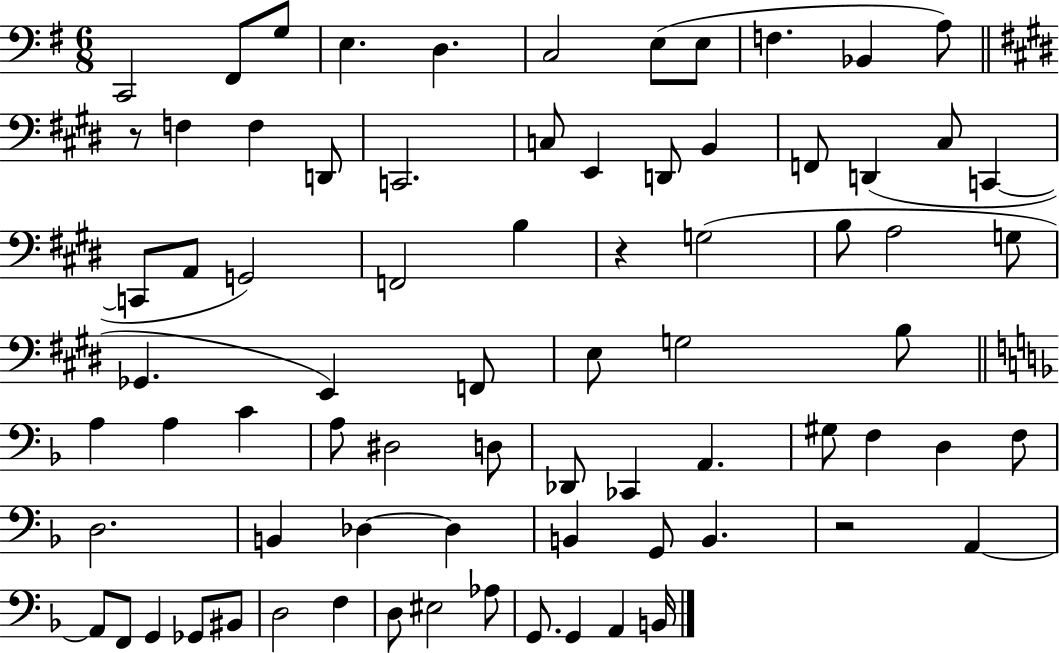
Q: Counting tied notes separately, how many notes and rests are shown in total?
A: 76